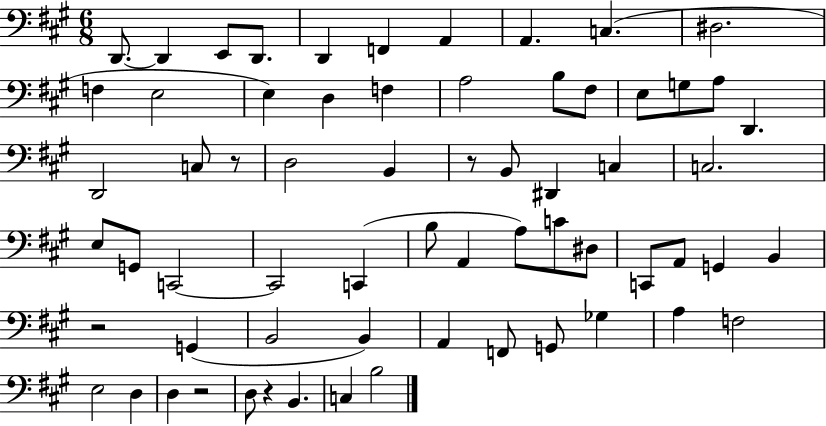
{
  \clef bass
  \numericTimeSignature
  \time 6/8
  \key a \major
  d,8.~ d,4 e,8 d,8. | d,4 f,4 a,4 | a,4. c4.( | dis2. | \break f4 e2 | e4) d4 f4 | a2 b8 fis8 | e8 g8 a8 d,4. | \break d,2 c8 r8 | d2 b,4 | r8 b,8 dis,4 c4 | c2. | \break e8 g,8 c,2~ | c,2 c,4( | b8 a,4 a8) c'8 dis8 | c,8 a,8 g,4 b,4 | \break r2 g,4( | b,2 b,4) | a,4 f,8 g,8 ges4 | a4 f2 | \break e2 d4 | d4 r2 | d8 r4 b,4. | c4 b2 | \break \bar "|."
}